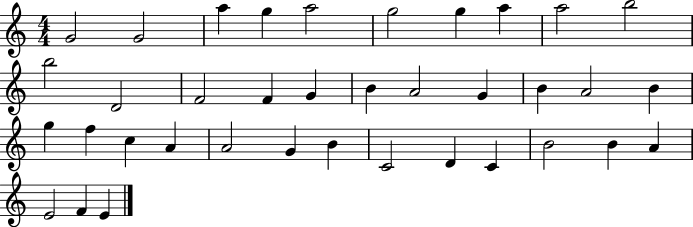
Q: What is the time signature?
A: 4/4